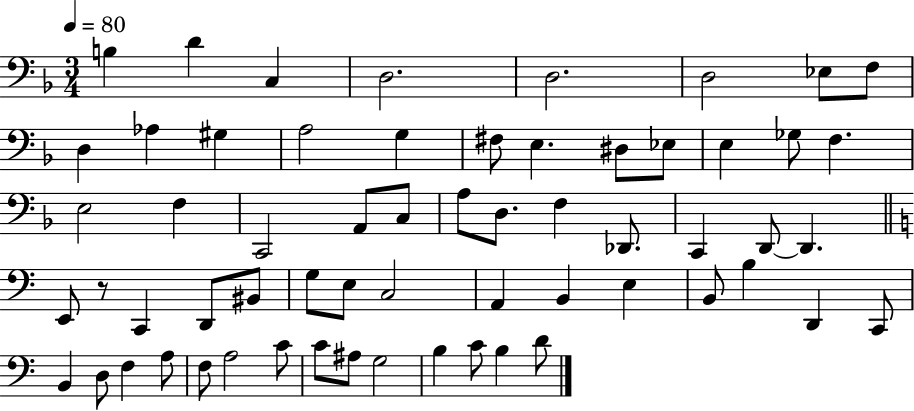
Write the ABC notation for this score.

X:1
T:
M:3/4
L:1/8
Q:1/4=80
K:F clef=bass
=B,2 D2 C,2 | D,6 | D,6 | D,4 _E, F, |
D,2 _A,2 ^G,2 | A,4 G,2 | ^F, E,3 ^D, _E, | E,2 _G, F,3 |
E,4 F,2 | C,,4 A,, C, | A, D,3/2 F,2 _D,,3/2 | C,,2 D,,- D,,3 ||
K:C clef=bass
E,, z C,,2 D,, ^B,, | G, E, C,4 | A,,2 B,,2 E,2 | B,, B,2 D,,2 C,, |
B,,2 D, F,2 A, | F, A,4 C | C ^A, G,4 | B,2 C B,2 D |]